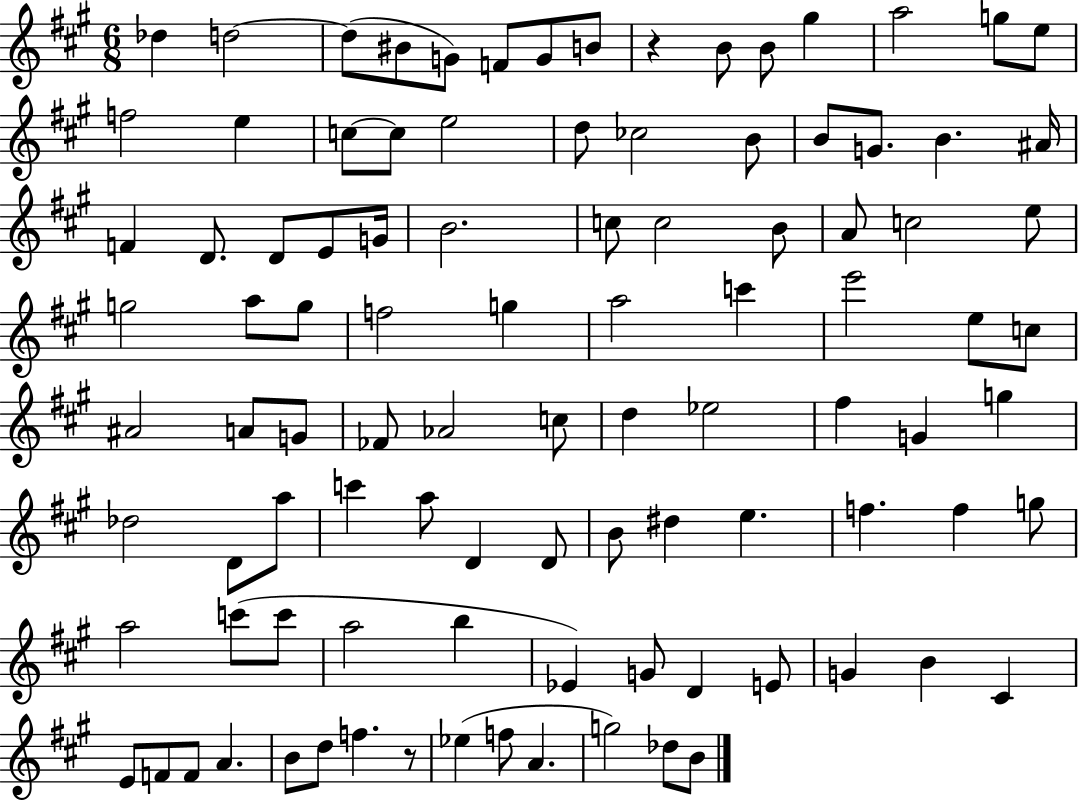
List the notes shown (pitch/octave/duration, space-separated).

Db5/q D5/h D5/e B#4/e G4/e F4/e G4/e B4/e R/q B4/e B4/e G#5/q A5/h G5/e E5/e F5/h E5/q C5/e C5/e E5/h D5/e Cb5/h B4/e B4/e G4/e. B4/q. A#4/s F4/q D4/e. D4/e E4/e G4/s B4/h. C5/e C5/h B4/e A4/e C5/h E5/e G5/h A5/e G5/e F5/h G5/q A5/h C6/q E6/h E5/e C5/e A#4/h A4/e G4/e Fb4/e Ab4/h C5/e D5/q Eb5/h F#5/q G4/q G5/q Db5/h D4/e A5/e C6/q A5/e D4/q D4/e B4/e D#5/q E5/q. F5/q. F5/q G5/e A5/h C6/e C6/e A5/h B5/q Eb4/q G4/e D4/q E4/e G4/q B4/q C#4/q E4/e F4/e F4/e A4/q. B4/e D5/e F5/q. R/e Eb5/q F5/e A4/q. G5/h Db5/e B4/e